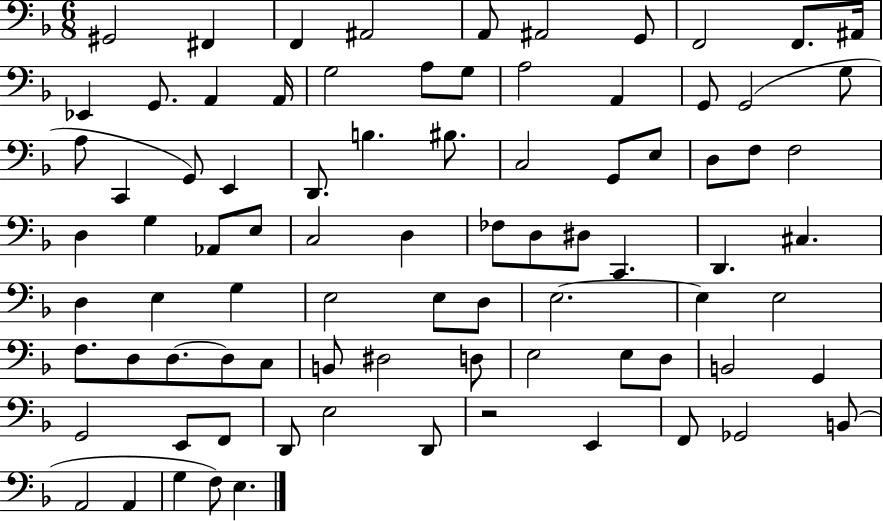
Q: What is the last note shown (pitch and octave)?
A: E3